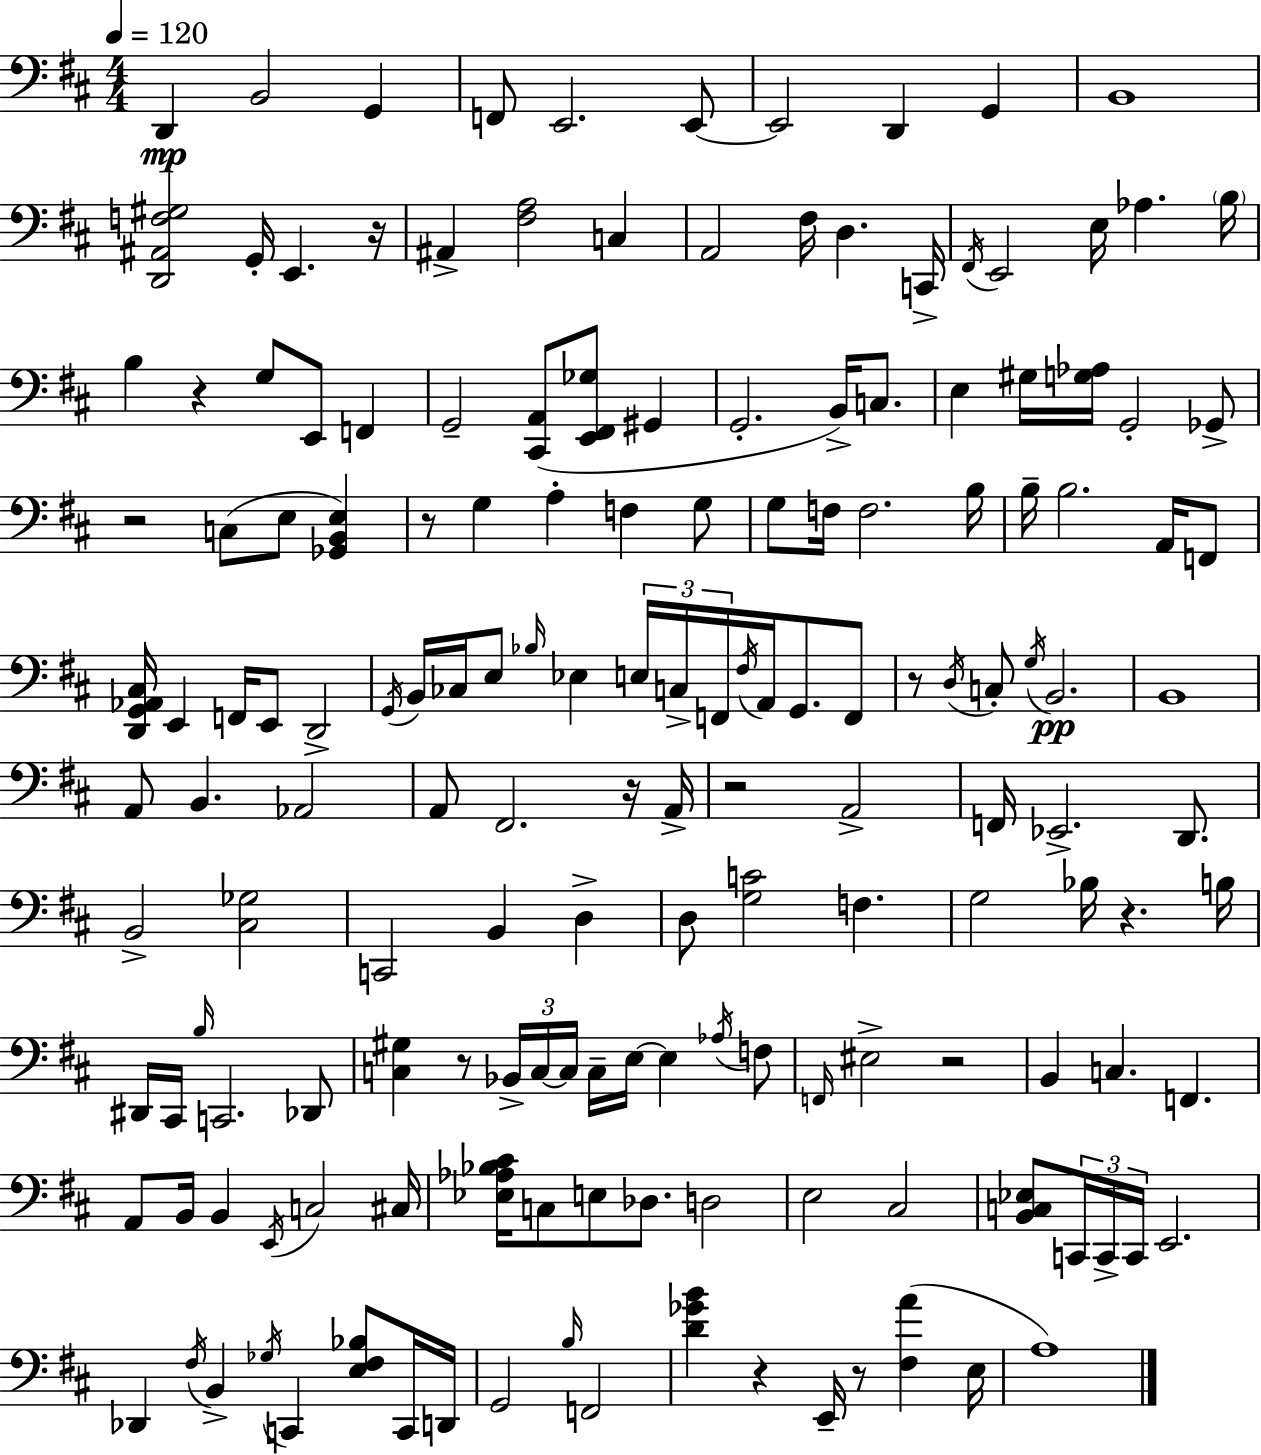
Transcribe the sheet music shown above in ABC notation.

X:1
T:
M:4/4
L:1/8
Q:1/4=120
K:D clef=bass
!mp!D,,2 B,,4 G,,2 | =F,, E,,6 E,,- | E,,4 D,,2 G,,2 | B,,8 |
[D,,^A,,=F,^G,]4 .=G,,/2 E,,3 z/2 | !accent!^A,,2 [F,=A,]4 =C,2 | A,,4 F,/2 D,3 !accent!=C,,/2 | {/F,,/2} E,,4 E,/2 _A,3 B,/2 |
B,2 z2 G, E,, =F,,2 | !tenuto!G,,4 ([C,,A,,] [E,,F,,_G,] ^G,,2 | .G,,6 !accent!B,,/2) =C,3/2 | E,2 ^G,/2 [=G,_A,]/2 .=G,,4 !accent!_G,, |
z4 (=C, E, [_G,,B,,E,]2) | z G,2 .A,2 =F,2 G, | G, =F,/2 =F,6 B,/2 | !tenuto!B,/2 B,6 A,,/2 =F,, |
[D,,G,,_A,,C,]/2 E,,2 =F,,/2 E,, !accent!D,,4 | {/G,,/2} B,,/2 _C,/2 E, {_B,/2} _E,2 (3=E,/2 !accent!=C,/2 =F,,/2 {/^F,/2} A,,/2 G,,3/2 =F,, | z {/D,/2} .=C, {/G,/2} !pp!B,,6 | B,,8 |
A,, B,,3 _A,,4 | A,, F,,6 z/2 !accent!A,,/2 | z4 !accent!A,,4 | =F,,/2 !accent!_E,,6 D,,3/2 |
!accent!B,,4 [C,_G,]4 | =C,,4 B,,2 !accent!D,2 | D, [G,=C]4 =F,3 | G,4 _B,/2 z3 =B,/2 |
^D,,/2 C,,/2 {B,/2} =C,,6 _D,, | [=C,^G,]2 z (3!accent!_B,,/2 =C,/2- =C,/2 !tenuto!=C,/2 E,/2- E,2 {/_A,/2} =F, | {=F,,/2} !accent!^E,4 z4 | B,,2 =C,3 =F,,3 |
A,, B,,/2 B,,2 {/E,,/2} =C,4 ^C,/2 | [_E,_A,_B,C]/2 =C, =E, _D,3/2 =D,4 | E,4 C,4 | [B,,=C,_E,] (3=C,,/2 !accent!=C,,/2 =C,,/2 =E,,6 |
_D,,2 {/F,/2} !accent!B,,2 {/_G,/2} =C,,2 [E,F,_B,] =C,,/2 =D,,/2 | G,,4 {B,/2} =F,,4 | [D_GB]2 z2 !tenuto!E,,/2 z ([F,A]2 E,/2 | A,8) |]